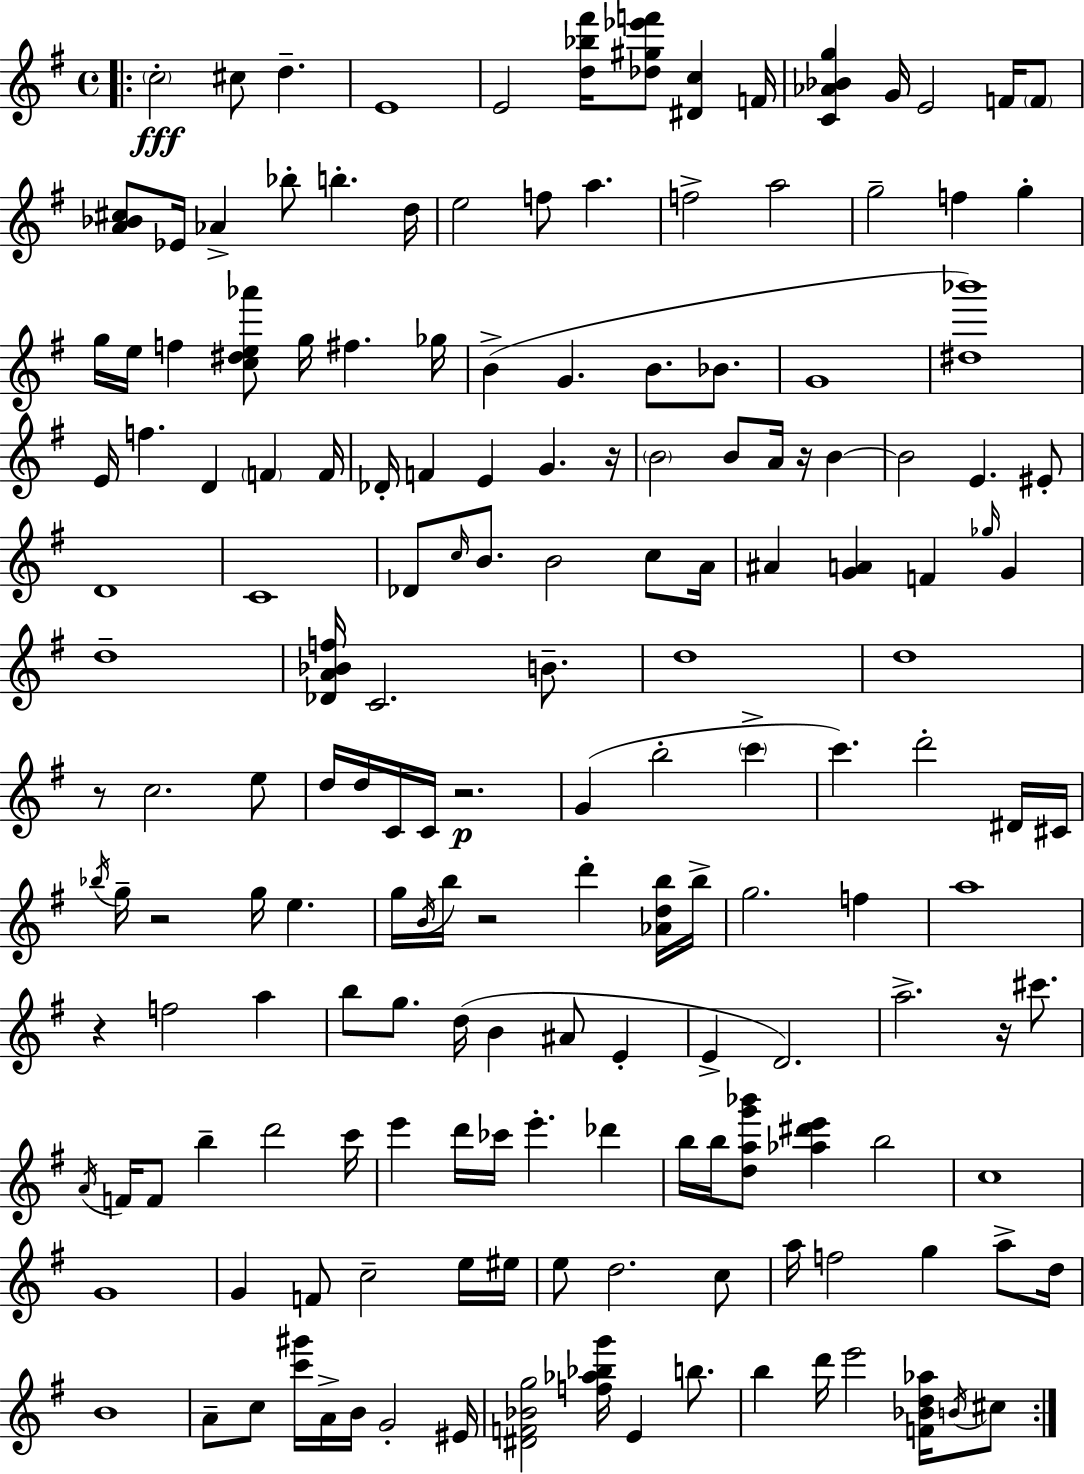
{
  \clef treble
  \time 4/4
  \defaultTimeSignature
  \key e \minor
  \repeat volta 2 { \bar ".|:" \parenthesize c''2-.\fff cis''8 d''4.-- | e'1 | e'2 <d'' bes'' fis'''>16 <des'' gis'' ees''' f'''>8 <dis' c''>4 f'16 | <c' aes' bes' g''>4 g'16 e'2 f'16 \parenthesize f'8 | \break <a' bes' cis''>8 ees'16 aes'4-> bes''8-. b''4.-. d''16 | e''2 f''8 a''4. | f''2-> a''2 | g''2-- f''4 g''4-. | \break g''16 e''16 f''4 <c'' dis'' e'' aes'''>8 g''16 fis''4. ges''16 | b'4->( g'4. b'8. bes'8. | g'1 | <dis'' bes'''>1) | \break e'16 f''4. d'4 \parenthesize f'4 f'16 | des'16-. f'4 e'4 g'4. r16 | \parenthesize b'2 b'8 a'16 r16 b'4~ | b'2 e'4. eis'8-. | \break d'1 | c'1 | des'8 \grace { c''16 } b'8. b'2 c''8 a'16 | ais'4 <g' a'>4 f'4 \grace { ges''16 } g'4 | \break d''1-- | <des' a' bes' f''>16 c'2. b'8.-- | d''1 | d''1 | \break r8 c''2. e''8 | d''16 d''16 c'16 c'16 r2.\p | g'4( b''2-. \parenthesize c'''4-> | c'''4.) d'''2-. dis'16 cis'16 | \break \acciaccatura { bes''16 } g''16-- r2 g''16 e''4. | g''16 \acciaccatura { b'16 } b''16 r2 d'''4-. <aes' d'' b''>16 b''16-> | g''2. f''4 | a''1 | \break r4 f''2 a''4 | b''8 g''8. d''16( b'4 ais'8 e'4-. | e'4-> d'2.) | a''2.-> r16 cis'''8. | \break \acciaccatura { a'16 } f'16 f'8 b''4-- d'''2 c'''16 | e'''4 d'''16 ces'''16 e'''4.-. des'''4 | b''16 b''16 <d'' a'' g''' bes'''>8 <aes'' dis''' e'''>4 b''2 | c''1 | \break g'1 | g'4 f'8 c''2-- e''16 eis''16 | e''8 d''2. c''8 | a''16 f''2 g''4 a''8-> d''16 | \break b'1 | a'8-- c''8 <c''' gis'''>16 a'16-> b'16 g'2-. eis'16 | <dis' f' bes' g''>2 <f'' aes'' bes'' g'''>16 e'4 b''8. | b''4 d'''16 e'''2 <f' bes' d'' aes''>16 \acciaccatura { b'16 } cis''8 | \break }
}